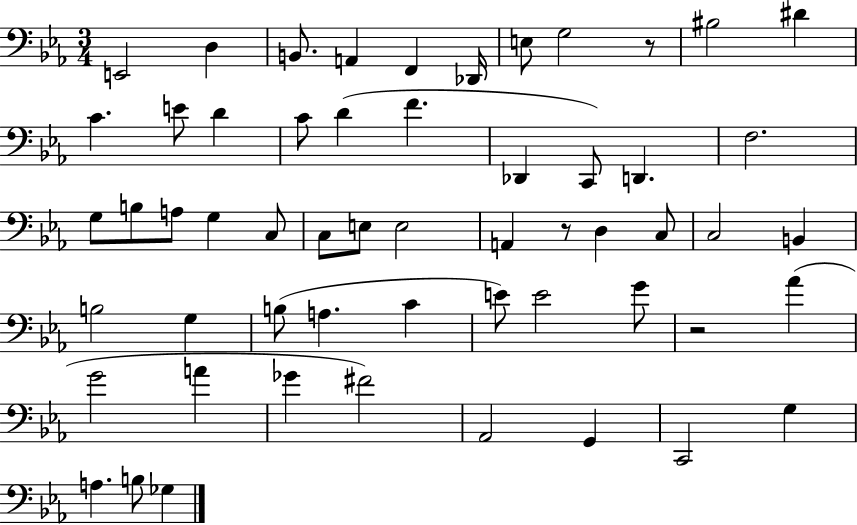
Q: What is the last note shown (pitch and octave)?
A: Gb3